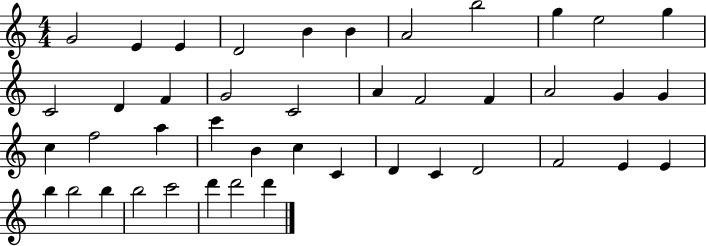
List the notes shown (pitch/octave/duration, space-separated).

G4/h E4/q E4/q D4/h B4/q B4/q A4/h B5/h G5/q E5/h G5/q C4/h D4/q F4/q G4/h C4/h A4/q F4/h F4/q A4/h G4/q G4/q C5/q F5/h A5/q C6/q B4/q C5/q C4/q D4/q C4/q D4/h F4/h E4/q E4/q B5/q B5/h B5/q B5/h C6/h D6/q D6/h D6/q